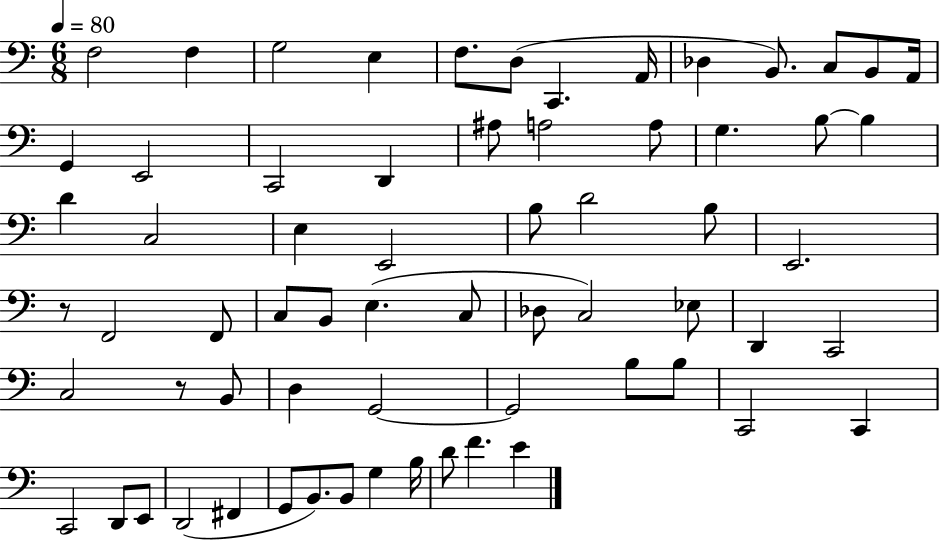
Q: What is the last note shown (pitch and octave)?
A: E4